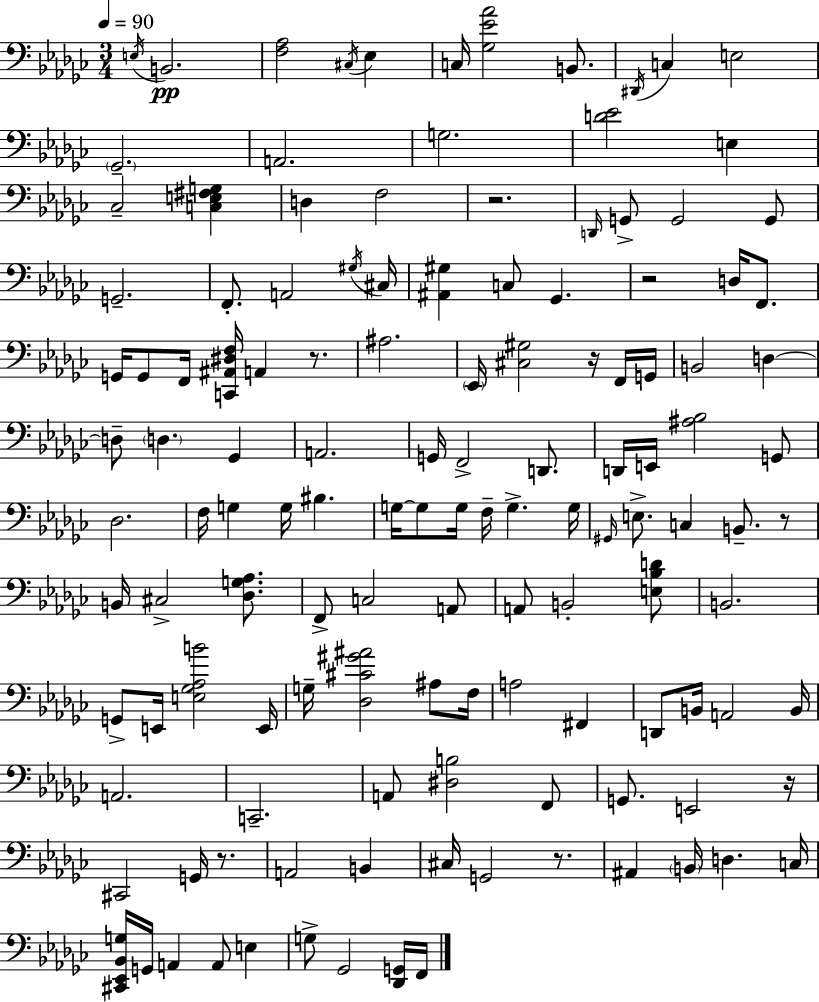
X:1
T:
M:3/4
L:1/8
Q:1/4=90
K:Ebm clef=bass
{/=E,/2} !pp!=B,,6 | [F,A,]4 {/^C,/2} E,2 | =C,/2 [G,EA]4 =B,,3/2 | {/^D,,/2} =C,2 =E,4 |
!tenuto!G,,6 | =A,,6 | =G,6 | [=DE]4 =E,2 |
!tenuto!C,4 [=C,=E,^F,=G,]2 | =D,2 F,4 | z6 | {=D,,/2} !accent!=G,, =G,,4 =G,, |
!tenuto!=G,,6 | .F,,3/2 =A,,4 {/^G,/2} ^C,/2 | [^A,,^G,]2 =C, _G,,3 | z4 =D,/2 F,,3/2 |
=G,,/2 =G,, F,,/2 [=C,,^A,,^D,F,]/2 =A,,2 z3/2 | ^A,6 | E,,/2 [^C,^G,]4 z/2 F,,/2 =G,,/2 | =B,,4 =D,2- |
!tenuto!=D, =D,3 G,,2 | =A,,6 | =G,,/2 !accent!F,,4 =D,,3/2 | =D,,/2 =E,,/2 [^A,B,]4 =G,, |
D,6 | F,/2 =G,2 =G,/2 ^B,3 | =G,/2- =G, =G,/2 !tenuto!F,/2 !accent!=G,3 =G,/2 | {^G,,/2} !accent!=E,3/2 =C,2 !tenuto!=B,,3/2 z |
=B,,/2 !accent!^C,4 [D,=G,A,]3/2 | !accent!F,, =C,4 =A,, | =A,, .=B,,4 [=E,_B,=D] | =B,,6 |
!accent!=G,, =E,,/2 [=E,_G,A,=B]4 =E,,/2 | !tenuto!=G,/2 [D,^C^G^A]4 ^A, F,/2 | =A,4 ^F,,2 | =D,, =B,,/2 =A,,4 =B,,/2 |
=A,,6 | !tenuto!=C,,6 | =A,, [^D,=B,]4 F,, | =G,,3/2 =E,,4 z/2 |
^C,,4 =G,,/2 z3/2 | =A,,4 =B,,2 | ^C,/2 =G,,4 z3/2 | ^A,,2 =B,,/2 =D,3 =C,/2 |
[^C,,E,,B,,=G,]/2 =G,,/2 =A,,2 =A,, =E,2 | !accent!=G, _G,,4 [D,,=G,,]/2 F,,/2 |]